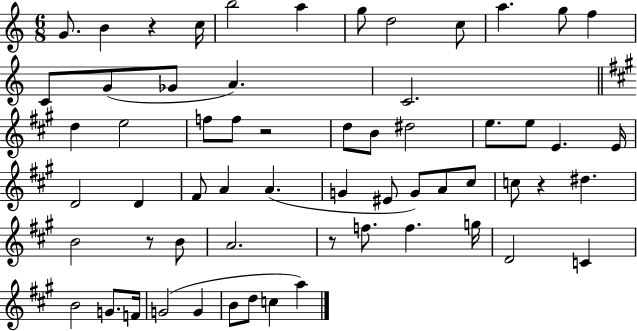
G4/e. B4/q R/q C5/s B5/h A5/q G5/e D5/h C5/e A5/q. G5/e F5/q C4/e G4/e Gb4/e A4/q. C4/h. D5/q E5/h F5/e F5/e R/h D5/e B4/e D#5/h E5/e. E5/e E4/q. E4/s D4/h D4/q F#4/e A4/q A4/q. G4/q E#4/e G4/e A4/e C#5/e C5/e R/q D#5/q. B4/h R/e B4/e A4/h. R/e F5/e. F5/q. G5/s D4/h C4/q B4/h G4/e. F4/s G4/h G4/q B4/e D5/e C5/q A5/q